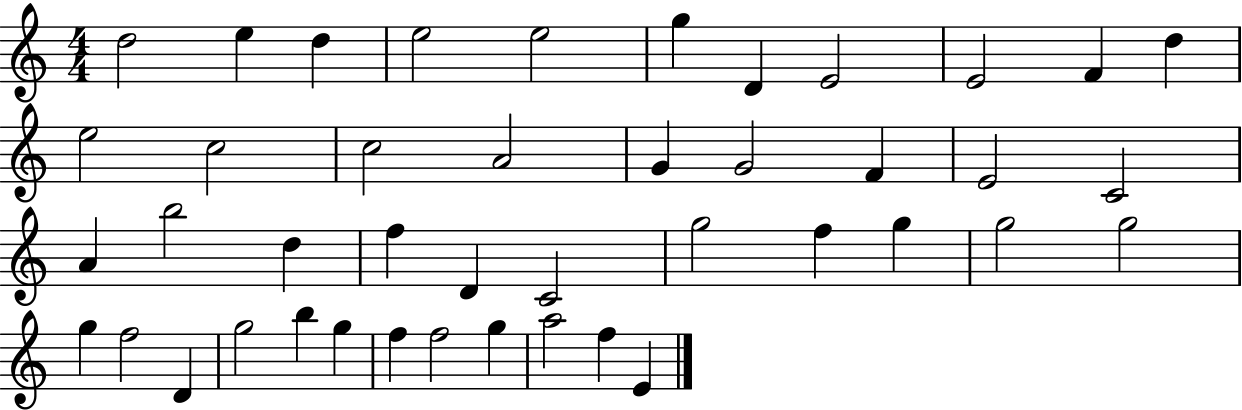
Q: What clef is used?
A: treble